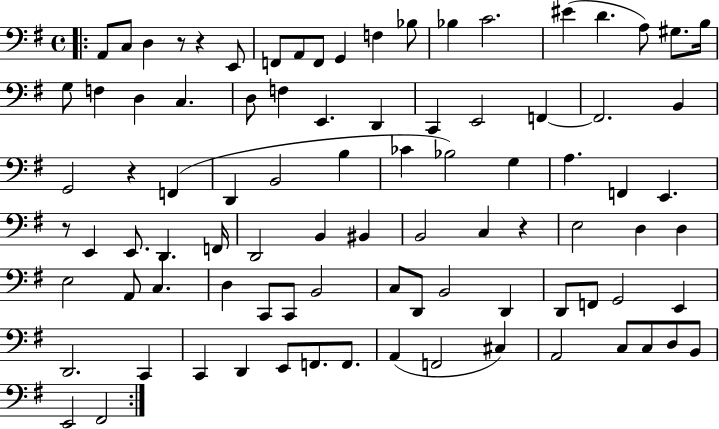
X:1
T:
M:C
L:1/8
K:G clef=bass
|: A,, C, D,2 z z2 E,, | =F,, A,, =F,, G,,2 =F,2 _B, | _B,2 C6 | (^E2 D3 A,) ^G,3/2 B,/2 |
G, =F,2 D,2 C,3 | D, =F,2 E,,3 D,,2 | C,,2 E,,4 =F,,2- | =F,,6 B,,2 |
G,,4 z2 (=F,,2 | D,,2 B,,4 B,2 | _C2 _B,4) G,2 | A,3 =F,,2 E,,3 |
z E,,2 E,,3/2 D,,3 =F,,/2 | D,,4 B,,2 ^B,,2 | B,,4 C,2 z2 | E,4 D,2 D,2 |
E,4 A,, C,3 | D,2 C,, C,, B,,4 | C, D,, B,,4 D,,2 | D,, =F,, G,,4 E,,2 |
D,,6 C,,2 | C,,2 D,,2 E,, =F,,3/2 =F,,3/2 | (A,,2 =F,,4 ^C,2) | A,,4 C, C, D, B,, |
E,,4 F,,4 :|